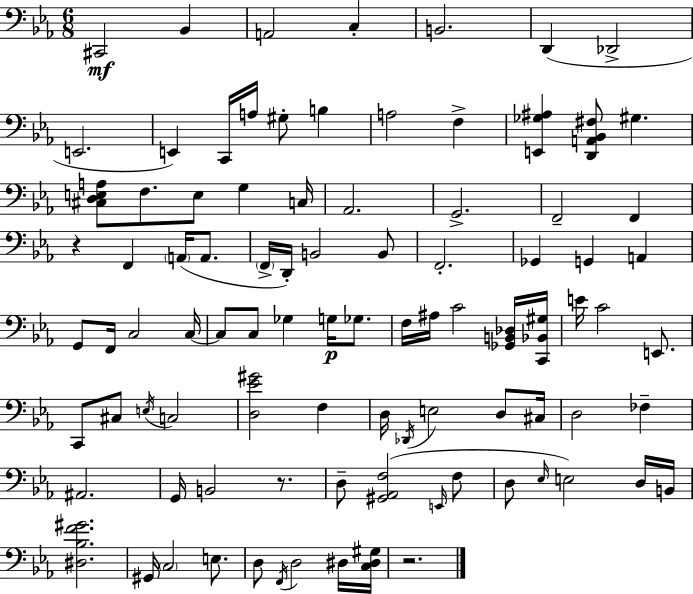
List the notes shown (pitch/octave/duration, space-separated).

C#2/h Bb2/q A2/h C3/q B2/h. D2/q Db2/h E2/h. E2/q C2/s A3/s G#3/e B3/q A3/h F3/q [E2,Gb3,A#3]/q [D2,A2,Bb2,F#3]/e G#3/q. [C#3,D3,E3,A3]/e F3/e. E3/e G3/q C3/s Ab2/h. G2/h. F2/h F2/q R/q F2/q A2/s A2/e. F2/s D2/s B2/h B2/e F2/h. Gb2/q G2/q A2/q G2/e F2/s C3/h C3/s C3/e C3/e Gb3/q G3/s Gb3/e. F3/s A#3/s C4/h [Gb2,B2,Db3]/s [C2,Bb2,G#3]/s E4/s C4/h E2/e. C2/e C#3/e {E3/s} C3/h [D3,Eb4,G#4]/h F3/q D3/s {Db2/s} E3/h D3/e C#3/s D3/h Fb3/q A#2/h. G2/s B2/h R/e. D3/e [G#2,Ab2,F3]/h {E2/s} F3/e D3/e {Eb3/s} E3/h D3/s B2/s [D#3,Bb3,F4,G#4]/h. G#2/s C3/h E3/e. D3/e {F2/s} D3/h D#3/s [C3,D#3,G#3]/s R/h.